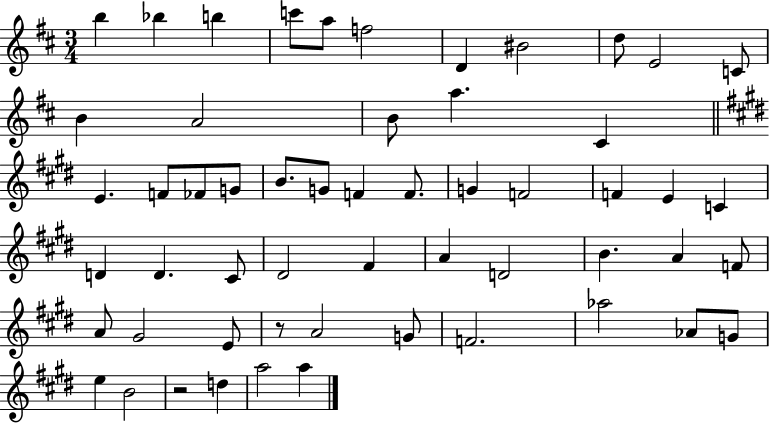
X:1
T:
M:3/4
L:1/8
K:D
b2 _b2 =b2 | =c' a =f4 | D2 ^B4 | d E4 =C |
B2 A4 | B a3 C2 ||
K:E
E3 =F _F =G | B3/2 =G =F2 =F3/2 | =G2 =F4 | =F2 E2 =C2 |
=D2 =D3 C | D4 F2 | A2 =D4 | B3 A2 =F |
A G4 E | z A4 =G | =F6 | _a4 _A =G |
e2 B4 | z4 =d2 | a4 a2 |]